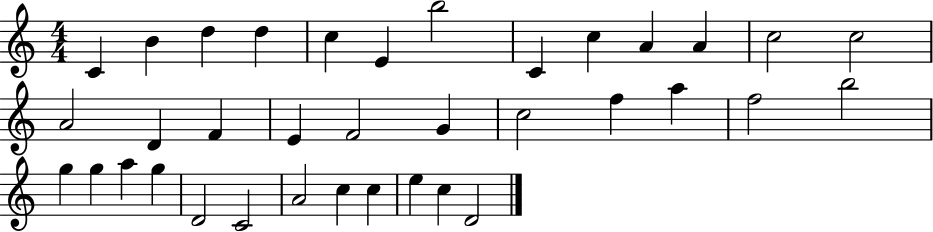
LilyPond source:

{
  \clef treble
  \numericTimeSignature
  \time 4/4
  \key c \major
  c'4 b'4 d''4 d''4 | c''4 e'4 b''2 | c'4 c''4 a'4 a'4 | c''2 c''2 | \break a'2 d'4 f'4 | e'4 f'2 g'4 | c''2 f''4 a''4 | f''2 b''2 | \break g''4 g''4 a''4 g''4 | d'2 c'2 | a'2 c''4 c''4 | e''4 c''4 d'2 | \break \bar "|."
}